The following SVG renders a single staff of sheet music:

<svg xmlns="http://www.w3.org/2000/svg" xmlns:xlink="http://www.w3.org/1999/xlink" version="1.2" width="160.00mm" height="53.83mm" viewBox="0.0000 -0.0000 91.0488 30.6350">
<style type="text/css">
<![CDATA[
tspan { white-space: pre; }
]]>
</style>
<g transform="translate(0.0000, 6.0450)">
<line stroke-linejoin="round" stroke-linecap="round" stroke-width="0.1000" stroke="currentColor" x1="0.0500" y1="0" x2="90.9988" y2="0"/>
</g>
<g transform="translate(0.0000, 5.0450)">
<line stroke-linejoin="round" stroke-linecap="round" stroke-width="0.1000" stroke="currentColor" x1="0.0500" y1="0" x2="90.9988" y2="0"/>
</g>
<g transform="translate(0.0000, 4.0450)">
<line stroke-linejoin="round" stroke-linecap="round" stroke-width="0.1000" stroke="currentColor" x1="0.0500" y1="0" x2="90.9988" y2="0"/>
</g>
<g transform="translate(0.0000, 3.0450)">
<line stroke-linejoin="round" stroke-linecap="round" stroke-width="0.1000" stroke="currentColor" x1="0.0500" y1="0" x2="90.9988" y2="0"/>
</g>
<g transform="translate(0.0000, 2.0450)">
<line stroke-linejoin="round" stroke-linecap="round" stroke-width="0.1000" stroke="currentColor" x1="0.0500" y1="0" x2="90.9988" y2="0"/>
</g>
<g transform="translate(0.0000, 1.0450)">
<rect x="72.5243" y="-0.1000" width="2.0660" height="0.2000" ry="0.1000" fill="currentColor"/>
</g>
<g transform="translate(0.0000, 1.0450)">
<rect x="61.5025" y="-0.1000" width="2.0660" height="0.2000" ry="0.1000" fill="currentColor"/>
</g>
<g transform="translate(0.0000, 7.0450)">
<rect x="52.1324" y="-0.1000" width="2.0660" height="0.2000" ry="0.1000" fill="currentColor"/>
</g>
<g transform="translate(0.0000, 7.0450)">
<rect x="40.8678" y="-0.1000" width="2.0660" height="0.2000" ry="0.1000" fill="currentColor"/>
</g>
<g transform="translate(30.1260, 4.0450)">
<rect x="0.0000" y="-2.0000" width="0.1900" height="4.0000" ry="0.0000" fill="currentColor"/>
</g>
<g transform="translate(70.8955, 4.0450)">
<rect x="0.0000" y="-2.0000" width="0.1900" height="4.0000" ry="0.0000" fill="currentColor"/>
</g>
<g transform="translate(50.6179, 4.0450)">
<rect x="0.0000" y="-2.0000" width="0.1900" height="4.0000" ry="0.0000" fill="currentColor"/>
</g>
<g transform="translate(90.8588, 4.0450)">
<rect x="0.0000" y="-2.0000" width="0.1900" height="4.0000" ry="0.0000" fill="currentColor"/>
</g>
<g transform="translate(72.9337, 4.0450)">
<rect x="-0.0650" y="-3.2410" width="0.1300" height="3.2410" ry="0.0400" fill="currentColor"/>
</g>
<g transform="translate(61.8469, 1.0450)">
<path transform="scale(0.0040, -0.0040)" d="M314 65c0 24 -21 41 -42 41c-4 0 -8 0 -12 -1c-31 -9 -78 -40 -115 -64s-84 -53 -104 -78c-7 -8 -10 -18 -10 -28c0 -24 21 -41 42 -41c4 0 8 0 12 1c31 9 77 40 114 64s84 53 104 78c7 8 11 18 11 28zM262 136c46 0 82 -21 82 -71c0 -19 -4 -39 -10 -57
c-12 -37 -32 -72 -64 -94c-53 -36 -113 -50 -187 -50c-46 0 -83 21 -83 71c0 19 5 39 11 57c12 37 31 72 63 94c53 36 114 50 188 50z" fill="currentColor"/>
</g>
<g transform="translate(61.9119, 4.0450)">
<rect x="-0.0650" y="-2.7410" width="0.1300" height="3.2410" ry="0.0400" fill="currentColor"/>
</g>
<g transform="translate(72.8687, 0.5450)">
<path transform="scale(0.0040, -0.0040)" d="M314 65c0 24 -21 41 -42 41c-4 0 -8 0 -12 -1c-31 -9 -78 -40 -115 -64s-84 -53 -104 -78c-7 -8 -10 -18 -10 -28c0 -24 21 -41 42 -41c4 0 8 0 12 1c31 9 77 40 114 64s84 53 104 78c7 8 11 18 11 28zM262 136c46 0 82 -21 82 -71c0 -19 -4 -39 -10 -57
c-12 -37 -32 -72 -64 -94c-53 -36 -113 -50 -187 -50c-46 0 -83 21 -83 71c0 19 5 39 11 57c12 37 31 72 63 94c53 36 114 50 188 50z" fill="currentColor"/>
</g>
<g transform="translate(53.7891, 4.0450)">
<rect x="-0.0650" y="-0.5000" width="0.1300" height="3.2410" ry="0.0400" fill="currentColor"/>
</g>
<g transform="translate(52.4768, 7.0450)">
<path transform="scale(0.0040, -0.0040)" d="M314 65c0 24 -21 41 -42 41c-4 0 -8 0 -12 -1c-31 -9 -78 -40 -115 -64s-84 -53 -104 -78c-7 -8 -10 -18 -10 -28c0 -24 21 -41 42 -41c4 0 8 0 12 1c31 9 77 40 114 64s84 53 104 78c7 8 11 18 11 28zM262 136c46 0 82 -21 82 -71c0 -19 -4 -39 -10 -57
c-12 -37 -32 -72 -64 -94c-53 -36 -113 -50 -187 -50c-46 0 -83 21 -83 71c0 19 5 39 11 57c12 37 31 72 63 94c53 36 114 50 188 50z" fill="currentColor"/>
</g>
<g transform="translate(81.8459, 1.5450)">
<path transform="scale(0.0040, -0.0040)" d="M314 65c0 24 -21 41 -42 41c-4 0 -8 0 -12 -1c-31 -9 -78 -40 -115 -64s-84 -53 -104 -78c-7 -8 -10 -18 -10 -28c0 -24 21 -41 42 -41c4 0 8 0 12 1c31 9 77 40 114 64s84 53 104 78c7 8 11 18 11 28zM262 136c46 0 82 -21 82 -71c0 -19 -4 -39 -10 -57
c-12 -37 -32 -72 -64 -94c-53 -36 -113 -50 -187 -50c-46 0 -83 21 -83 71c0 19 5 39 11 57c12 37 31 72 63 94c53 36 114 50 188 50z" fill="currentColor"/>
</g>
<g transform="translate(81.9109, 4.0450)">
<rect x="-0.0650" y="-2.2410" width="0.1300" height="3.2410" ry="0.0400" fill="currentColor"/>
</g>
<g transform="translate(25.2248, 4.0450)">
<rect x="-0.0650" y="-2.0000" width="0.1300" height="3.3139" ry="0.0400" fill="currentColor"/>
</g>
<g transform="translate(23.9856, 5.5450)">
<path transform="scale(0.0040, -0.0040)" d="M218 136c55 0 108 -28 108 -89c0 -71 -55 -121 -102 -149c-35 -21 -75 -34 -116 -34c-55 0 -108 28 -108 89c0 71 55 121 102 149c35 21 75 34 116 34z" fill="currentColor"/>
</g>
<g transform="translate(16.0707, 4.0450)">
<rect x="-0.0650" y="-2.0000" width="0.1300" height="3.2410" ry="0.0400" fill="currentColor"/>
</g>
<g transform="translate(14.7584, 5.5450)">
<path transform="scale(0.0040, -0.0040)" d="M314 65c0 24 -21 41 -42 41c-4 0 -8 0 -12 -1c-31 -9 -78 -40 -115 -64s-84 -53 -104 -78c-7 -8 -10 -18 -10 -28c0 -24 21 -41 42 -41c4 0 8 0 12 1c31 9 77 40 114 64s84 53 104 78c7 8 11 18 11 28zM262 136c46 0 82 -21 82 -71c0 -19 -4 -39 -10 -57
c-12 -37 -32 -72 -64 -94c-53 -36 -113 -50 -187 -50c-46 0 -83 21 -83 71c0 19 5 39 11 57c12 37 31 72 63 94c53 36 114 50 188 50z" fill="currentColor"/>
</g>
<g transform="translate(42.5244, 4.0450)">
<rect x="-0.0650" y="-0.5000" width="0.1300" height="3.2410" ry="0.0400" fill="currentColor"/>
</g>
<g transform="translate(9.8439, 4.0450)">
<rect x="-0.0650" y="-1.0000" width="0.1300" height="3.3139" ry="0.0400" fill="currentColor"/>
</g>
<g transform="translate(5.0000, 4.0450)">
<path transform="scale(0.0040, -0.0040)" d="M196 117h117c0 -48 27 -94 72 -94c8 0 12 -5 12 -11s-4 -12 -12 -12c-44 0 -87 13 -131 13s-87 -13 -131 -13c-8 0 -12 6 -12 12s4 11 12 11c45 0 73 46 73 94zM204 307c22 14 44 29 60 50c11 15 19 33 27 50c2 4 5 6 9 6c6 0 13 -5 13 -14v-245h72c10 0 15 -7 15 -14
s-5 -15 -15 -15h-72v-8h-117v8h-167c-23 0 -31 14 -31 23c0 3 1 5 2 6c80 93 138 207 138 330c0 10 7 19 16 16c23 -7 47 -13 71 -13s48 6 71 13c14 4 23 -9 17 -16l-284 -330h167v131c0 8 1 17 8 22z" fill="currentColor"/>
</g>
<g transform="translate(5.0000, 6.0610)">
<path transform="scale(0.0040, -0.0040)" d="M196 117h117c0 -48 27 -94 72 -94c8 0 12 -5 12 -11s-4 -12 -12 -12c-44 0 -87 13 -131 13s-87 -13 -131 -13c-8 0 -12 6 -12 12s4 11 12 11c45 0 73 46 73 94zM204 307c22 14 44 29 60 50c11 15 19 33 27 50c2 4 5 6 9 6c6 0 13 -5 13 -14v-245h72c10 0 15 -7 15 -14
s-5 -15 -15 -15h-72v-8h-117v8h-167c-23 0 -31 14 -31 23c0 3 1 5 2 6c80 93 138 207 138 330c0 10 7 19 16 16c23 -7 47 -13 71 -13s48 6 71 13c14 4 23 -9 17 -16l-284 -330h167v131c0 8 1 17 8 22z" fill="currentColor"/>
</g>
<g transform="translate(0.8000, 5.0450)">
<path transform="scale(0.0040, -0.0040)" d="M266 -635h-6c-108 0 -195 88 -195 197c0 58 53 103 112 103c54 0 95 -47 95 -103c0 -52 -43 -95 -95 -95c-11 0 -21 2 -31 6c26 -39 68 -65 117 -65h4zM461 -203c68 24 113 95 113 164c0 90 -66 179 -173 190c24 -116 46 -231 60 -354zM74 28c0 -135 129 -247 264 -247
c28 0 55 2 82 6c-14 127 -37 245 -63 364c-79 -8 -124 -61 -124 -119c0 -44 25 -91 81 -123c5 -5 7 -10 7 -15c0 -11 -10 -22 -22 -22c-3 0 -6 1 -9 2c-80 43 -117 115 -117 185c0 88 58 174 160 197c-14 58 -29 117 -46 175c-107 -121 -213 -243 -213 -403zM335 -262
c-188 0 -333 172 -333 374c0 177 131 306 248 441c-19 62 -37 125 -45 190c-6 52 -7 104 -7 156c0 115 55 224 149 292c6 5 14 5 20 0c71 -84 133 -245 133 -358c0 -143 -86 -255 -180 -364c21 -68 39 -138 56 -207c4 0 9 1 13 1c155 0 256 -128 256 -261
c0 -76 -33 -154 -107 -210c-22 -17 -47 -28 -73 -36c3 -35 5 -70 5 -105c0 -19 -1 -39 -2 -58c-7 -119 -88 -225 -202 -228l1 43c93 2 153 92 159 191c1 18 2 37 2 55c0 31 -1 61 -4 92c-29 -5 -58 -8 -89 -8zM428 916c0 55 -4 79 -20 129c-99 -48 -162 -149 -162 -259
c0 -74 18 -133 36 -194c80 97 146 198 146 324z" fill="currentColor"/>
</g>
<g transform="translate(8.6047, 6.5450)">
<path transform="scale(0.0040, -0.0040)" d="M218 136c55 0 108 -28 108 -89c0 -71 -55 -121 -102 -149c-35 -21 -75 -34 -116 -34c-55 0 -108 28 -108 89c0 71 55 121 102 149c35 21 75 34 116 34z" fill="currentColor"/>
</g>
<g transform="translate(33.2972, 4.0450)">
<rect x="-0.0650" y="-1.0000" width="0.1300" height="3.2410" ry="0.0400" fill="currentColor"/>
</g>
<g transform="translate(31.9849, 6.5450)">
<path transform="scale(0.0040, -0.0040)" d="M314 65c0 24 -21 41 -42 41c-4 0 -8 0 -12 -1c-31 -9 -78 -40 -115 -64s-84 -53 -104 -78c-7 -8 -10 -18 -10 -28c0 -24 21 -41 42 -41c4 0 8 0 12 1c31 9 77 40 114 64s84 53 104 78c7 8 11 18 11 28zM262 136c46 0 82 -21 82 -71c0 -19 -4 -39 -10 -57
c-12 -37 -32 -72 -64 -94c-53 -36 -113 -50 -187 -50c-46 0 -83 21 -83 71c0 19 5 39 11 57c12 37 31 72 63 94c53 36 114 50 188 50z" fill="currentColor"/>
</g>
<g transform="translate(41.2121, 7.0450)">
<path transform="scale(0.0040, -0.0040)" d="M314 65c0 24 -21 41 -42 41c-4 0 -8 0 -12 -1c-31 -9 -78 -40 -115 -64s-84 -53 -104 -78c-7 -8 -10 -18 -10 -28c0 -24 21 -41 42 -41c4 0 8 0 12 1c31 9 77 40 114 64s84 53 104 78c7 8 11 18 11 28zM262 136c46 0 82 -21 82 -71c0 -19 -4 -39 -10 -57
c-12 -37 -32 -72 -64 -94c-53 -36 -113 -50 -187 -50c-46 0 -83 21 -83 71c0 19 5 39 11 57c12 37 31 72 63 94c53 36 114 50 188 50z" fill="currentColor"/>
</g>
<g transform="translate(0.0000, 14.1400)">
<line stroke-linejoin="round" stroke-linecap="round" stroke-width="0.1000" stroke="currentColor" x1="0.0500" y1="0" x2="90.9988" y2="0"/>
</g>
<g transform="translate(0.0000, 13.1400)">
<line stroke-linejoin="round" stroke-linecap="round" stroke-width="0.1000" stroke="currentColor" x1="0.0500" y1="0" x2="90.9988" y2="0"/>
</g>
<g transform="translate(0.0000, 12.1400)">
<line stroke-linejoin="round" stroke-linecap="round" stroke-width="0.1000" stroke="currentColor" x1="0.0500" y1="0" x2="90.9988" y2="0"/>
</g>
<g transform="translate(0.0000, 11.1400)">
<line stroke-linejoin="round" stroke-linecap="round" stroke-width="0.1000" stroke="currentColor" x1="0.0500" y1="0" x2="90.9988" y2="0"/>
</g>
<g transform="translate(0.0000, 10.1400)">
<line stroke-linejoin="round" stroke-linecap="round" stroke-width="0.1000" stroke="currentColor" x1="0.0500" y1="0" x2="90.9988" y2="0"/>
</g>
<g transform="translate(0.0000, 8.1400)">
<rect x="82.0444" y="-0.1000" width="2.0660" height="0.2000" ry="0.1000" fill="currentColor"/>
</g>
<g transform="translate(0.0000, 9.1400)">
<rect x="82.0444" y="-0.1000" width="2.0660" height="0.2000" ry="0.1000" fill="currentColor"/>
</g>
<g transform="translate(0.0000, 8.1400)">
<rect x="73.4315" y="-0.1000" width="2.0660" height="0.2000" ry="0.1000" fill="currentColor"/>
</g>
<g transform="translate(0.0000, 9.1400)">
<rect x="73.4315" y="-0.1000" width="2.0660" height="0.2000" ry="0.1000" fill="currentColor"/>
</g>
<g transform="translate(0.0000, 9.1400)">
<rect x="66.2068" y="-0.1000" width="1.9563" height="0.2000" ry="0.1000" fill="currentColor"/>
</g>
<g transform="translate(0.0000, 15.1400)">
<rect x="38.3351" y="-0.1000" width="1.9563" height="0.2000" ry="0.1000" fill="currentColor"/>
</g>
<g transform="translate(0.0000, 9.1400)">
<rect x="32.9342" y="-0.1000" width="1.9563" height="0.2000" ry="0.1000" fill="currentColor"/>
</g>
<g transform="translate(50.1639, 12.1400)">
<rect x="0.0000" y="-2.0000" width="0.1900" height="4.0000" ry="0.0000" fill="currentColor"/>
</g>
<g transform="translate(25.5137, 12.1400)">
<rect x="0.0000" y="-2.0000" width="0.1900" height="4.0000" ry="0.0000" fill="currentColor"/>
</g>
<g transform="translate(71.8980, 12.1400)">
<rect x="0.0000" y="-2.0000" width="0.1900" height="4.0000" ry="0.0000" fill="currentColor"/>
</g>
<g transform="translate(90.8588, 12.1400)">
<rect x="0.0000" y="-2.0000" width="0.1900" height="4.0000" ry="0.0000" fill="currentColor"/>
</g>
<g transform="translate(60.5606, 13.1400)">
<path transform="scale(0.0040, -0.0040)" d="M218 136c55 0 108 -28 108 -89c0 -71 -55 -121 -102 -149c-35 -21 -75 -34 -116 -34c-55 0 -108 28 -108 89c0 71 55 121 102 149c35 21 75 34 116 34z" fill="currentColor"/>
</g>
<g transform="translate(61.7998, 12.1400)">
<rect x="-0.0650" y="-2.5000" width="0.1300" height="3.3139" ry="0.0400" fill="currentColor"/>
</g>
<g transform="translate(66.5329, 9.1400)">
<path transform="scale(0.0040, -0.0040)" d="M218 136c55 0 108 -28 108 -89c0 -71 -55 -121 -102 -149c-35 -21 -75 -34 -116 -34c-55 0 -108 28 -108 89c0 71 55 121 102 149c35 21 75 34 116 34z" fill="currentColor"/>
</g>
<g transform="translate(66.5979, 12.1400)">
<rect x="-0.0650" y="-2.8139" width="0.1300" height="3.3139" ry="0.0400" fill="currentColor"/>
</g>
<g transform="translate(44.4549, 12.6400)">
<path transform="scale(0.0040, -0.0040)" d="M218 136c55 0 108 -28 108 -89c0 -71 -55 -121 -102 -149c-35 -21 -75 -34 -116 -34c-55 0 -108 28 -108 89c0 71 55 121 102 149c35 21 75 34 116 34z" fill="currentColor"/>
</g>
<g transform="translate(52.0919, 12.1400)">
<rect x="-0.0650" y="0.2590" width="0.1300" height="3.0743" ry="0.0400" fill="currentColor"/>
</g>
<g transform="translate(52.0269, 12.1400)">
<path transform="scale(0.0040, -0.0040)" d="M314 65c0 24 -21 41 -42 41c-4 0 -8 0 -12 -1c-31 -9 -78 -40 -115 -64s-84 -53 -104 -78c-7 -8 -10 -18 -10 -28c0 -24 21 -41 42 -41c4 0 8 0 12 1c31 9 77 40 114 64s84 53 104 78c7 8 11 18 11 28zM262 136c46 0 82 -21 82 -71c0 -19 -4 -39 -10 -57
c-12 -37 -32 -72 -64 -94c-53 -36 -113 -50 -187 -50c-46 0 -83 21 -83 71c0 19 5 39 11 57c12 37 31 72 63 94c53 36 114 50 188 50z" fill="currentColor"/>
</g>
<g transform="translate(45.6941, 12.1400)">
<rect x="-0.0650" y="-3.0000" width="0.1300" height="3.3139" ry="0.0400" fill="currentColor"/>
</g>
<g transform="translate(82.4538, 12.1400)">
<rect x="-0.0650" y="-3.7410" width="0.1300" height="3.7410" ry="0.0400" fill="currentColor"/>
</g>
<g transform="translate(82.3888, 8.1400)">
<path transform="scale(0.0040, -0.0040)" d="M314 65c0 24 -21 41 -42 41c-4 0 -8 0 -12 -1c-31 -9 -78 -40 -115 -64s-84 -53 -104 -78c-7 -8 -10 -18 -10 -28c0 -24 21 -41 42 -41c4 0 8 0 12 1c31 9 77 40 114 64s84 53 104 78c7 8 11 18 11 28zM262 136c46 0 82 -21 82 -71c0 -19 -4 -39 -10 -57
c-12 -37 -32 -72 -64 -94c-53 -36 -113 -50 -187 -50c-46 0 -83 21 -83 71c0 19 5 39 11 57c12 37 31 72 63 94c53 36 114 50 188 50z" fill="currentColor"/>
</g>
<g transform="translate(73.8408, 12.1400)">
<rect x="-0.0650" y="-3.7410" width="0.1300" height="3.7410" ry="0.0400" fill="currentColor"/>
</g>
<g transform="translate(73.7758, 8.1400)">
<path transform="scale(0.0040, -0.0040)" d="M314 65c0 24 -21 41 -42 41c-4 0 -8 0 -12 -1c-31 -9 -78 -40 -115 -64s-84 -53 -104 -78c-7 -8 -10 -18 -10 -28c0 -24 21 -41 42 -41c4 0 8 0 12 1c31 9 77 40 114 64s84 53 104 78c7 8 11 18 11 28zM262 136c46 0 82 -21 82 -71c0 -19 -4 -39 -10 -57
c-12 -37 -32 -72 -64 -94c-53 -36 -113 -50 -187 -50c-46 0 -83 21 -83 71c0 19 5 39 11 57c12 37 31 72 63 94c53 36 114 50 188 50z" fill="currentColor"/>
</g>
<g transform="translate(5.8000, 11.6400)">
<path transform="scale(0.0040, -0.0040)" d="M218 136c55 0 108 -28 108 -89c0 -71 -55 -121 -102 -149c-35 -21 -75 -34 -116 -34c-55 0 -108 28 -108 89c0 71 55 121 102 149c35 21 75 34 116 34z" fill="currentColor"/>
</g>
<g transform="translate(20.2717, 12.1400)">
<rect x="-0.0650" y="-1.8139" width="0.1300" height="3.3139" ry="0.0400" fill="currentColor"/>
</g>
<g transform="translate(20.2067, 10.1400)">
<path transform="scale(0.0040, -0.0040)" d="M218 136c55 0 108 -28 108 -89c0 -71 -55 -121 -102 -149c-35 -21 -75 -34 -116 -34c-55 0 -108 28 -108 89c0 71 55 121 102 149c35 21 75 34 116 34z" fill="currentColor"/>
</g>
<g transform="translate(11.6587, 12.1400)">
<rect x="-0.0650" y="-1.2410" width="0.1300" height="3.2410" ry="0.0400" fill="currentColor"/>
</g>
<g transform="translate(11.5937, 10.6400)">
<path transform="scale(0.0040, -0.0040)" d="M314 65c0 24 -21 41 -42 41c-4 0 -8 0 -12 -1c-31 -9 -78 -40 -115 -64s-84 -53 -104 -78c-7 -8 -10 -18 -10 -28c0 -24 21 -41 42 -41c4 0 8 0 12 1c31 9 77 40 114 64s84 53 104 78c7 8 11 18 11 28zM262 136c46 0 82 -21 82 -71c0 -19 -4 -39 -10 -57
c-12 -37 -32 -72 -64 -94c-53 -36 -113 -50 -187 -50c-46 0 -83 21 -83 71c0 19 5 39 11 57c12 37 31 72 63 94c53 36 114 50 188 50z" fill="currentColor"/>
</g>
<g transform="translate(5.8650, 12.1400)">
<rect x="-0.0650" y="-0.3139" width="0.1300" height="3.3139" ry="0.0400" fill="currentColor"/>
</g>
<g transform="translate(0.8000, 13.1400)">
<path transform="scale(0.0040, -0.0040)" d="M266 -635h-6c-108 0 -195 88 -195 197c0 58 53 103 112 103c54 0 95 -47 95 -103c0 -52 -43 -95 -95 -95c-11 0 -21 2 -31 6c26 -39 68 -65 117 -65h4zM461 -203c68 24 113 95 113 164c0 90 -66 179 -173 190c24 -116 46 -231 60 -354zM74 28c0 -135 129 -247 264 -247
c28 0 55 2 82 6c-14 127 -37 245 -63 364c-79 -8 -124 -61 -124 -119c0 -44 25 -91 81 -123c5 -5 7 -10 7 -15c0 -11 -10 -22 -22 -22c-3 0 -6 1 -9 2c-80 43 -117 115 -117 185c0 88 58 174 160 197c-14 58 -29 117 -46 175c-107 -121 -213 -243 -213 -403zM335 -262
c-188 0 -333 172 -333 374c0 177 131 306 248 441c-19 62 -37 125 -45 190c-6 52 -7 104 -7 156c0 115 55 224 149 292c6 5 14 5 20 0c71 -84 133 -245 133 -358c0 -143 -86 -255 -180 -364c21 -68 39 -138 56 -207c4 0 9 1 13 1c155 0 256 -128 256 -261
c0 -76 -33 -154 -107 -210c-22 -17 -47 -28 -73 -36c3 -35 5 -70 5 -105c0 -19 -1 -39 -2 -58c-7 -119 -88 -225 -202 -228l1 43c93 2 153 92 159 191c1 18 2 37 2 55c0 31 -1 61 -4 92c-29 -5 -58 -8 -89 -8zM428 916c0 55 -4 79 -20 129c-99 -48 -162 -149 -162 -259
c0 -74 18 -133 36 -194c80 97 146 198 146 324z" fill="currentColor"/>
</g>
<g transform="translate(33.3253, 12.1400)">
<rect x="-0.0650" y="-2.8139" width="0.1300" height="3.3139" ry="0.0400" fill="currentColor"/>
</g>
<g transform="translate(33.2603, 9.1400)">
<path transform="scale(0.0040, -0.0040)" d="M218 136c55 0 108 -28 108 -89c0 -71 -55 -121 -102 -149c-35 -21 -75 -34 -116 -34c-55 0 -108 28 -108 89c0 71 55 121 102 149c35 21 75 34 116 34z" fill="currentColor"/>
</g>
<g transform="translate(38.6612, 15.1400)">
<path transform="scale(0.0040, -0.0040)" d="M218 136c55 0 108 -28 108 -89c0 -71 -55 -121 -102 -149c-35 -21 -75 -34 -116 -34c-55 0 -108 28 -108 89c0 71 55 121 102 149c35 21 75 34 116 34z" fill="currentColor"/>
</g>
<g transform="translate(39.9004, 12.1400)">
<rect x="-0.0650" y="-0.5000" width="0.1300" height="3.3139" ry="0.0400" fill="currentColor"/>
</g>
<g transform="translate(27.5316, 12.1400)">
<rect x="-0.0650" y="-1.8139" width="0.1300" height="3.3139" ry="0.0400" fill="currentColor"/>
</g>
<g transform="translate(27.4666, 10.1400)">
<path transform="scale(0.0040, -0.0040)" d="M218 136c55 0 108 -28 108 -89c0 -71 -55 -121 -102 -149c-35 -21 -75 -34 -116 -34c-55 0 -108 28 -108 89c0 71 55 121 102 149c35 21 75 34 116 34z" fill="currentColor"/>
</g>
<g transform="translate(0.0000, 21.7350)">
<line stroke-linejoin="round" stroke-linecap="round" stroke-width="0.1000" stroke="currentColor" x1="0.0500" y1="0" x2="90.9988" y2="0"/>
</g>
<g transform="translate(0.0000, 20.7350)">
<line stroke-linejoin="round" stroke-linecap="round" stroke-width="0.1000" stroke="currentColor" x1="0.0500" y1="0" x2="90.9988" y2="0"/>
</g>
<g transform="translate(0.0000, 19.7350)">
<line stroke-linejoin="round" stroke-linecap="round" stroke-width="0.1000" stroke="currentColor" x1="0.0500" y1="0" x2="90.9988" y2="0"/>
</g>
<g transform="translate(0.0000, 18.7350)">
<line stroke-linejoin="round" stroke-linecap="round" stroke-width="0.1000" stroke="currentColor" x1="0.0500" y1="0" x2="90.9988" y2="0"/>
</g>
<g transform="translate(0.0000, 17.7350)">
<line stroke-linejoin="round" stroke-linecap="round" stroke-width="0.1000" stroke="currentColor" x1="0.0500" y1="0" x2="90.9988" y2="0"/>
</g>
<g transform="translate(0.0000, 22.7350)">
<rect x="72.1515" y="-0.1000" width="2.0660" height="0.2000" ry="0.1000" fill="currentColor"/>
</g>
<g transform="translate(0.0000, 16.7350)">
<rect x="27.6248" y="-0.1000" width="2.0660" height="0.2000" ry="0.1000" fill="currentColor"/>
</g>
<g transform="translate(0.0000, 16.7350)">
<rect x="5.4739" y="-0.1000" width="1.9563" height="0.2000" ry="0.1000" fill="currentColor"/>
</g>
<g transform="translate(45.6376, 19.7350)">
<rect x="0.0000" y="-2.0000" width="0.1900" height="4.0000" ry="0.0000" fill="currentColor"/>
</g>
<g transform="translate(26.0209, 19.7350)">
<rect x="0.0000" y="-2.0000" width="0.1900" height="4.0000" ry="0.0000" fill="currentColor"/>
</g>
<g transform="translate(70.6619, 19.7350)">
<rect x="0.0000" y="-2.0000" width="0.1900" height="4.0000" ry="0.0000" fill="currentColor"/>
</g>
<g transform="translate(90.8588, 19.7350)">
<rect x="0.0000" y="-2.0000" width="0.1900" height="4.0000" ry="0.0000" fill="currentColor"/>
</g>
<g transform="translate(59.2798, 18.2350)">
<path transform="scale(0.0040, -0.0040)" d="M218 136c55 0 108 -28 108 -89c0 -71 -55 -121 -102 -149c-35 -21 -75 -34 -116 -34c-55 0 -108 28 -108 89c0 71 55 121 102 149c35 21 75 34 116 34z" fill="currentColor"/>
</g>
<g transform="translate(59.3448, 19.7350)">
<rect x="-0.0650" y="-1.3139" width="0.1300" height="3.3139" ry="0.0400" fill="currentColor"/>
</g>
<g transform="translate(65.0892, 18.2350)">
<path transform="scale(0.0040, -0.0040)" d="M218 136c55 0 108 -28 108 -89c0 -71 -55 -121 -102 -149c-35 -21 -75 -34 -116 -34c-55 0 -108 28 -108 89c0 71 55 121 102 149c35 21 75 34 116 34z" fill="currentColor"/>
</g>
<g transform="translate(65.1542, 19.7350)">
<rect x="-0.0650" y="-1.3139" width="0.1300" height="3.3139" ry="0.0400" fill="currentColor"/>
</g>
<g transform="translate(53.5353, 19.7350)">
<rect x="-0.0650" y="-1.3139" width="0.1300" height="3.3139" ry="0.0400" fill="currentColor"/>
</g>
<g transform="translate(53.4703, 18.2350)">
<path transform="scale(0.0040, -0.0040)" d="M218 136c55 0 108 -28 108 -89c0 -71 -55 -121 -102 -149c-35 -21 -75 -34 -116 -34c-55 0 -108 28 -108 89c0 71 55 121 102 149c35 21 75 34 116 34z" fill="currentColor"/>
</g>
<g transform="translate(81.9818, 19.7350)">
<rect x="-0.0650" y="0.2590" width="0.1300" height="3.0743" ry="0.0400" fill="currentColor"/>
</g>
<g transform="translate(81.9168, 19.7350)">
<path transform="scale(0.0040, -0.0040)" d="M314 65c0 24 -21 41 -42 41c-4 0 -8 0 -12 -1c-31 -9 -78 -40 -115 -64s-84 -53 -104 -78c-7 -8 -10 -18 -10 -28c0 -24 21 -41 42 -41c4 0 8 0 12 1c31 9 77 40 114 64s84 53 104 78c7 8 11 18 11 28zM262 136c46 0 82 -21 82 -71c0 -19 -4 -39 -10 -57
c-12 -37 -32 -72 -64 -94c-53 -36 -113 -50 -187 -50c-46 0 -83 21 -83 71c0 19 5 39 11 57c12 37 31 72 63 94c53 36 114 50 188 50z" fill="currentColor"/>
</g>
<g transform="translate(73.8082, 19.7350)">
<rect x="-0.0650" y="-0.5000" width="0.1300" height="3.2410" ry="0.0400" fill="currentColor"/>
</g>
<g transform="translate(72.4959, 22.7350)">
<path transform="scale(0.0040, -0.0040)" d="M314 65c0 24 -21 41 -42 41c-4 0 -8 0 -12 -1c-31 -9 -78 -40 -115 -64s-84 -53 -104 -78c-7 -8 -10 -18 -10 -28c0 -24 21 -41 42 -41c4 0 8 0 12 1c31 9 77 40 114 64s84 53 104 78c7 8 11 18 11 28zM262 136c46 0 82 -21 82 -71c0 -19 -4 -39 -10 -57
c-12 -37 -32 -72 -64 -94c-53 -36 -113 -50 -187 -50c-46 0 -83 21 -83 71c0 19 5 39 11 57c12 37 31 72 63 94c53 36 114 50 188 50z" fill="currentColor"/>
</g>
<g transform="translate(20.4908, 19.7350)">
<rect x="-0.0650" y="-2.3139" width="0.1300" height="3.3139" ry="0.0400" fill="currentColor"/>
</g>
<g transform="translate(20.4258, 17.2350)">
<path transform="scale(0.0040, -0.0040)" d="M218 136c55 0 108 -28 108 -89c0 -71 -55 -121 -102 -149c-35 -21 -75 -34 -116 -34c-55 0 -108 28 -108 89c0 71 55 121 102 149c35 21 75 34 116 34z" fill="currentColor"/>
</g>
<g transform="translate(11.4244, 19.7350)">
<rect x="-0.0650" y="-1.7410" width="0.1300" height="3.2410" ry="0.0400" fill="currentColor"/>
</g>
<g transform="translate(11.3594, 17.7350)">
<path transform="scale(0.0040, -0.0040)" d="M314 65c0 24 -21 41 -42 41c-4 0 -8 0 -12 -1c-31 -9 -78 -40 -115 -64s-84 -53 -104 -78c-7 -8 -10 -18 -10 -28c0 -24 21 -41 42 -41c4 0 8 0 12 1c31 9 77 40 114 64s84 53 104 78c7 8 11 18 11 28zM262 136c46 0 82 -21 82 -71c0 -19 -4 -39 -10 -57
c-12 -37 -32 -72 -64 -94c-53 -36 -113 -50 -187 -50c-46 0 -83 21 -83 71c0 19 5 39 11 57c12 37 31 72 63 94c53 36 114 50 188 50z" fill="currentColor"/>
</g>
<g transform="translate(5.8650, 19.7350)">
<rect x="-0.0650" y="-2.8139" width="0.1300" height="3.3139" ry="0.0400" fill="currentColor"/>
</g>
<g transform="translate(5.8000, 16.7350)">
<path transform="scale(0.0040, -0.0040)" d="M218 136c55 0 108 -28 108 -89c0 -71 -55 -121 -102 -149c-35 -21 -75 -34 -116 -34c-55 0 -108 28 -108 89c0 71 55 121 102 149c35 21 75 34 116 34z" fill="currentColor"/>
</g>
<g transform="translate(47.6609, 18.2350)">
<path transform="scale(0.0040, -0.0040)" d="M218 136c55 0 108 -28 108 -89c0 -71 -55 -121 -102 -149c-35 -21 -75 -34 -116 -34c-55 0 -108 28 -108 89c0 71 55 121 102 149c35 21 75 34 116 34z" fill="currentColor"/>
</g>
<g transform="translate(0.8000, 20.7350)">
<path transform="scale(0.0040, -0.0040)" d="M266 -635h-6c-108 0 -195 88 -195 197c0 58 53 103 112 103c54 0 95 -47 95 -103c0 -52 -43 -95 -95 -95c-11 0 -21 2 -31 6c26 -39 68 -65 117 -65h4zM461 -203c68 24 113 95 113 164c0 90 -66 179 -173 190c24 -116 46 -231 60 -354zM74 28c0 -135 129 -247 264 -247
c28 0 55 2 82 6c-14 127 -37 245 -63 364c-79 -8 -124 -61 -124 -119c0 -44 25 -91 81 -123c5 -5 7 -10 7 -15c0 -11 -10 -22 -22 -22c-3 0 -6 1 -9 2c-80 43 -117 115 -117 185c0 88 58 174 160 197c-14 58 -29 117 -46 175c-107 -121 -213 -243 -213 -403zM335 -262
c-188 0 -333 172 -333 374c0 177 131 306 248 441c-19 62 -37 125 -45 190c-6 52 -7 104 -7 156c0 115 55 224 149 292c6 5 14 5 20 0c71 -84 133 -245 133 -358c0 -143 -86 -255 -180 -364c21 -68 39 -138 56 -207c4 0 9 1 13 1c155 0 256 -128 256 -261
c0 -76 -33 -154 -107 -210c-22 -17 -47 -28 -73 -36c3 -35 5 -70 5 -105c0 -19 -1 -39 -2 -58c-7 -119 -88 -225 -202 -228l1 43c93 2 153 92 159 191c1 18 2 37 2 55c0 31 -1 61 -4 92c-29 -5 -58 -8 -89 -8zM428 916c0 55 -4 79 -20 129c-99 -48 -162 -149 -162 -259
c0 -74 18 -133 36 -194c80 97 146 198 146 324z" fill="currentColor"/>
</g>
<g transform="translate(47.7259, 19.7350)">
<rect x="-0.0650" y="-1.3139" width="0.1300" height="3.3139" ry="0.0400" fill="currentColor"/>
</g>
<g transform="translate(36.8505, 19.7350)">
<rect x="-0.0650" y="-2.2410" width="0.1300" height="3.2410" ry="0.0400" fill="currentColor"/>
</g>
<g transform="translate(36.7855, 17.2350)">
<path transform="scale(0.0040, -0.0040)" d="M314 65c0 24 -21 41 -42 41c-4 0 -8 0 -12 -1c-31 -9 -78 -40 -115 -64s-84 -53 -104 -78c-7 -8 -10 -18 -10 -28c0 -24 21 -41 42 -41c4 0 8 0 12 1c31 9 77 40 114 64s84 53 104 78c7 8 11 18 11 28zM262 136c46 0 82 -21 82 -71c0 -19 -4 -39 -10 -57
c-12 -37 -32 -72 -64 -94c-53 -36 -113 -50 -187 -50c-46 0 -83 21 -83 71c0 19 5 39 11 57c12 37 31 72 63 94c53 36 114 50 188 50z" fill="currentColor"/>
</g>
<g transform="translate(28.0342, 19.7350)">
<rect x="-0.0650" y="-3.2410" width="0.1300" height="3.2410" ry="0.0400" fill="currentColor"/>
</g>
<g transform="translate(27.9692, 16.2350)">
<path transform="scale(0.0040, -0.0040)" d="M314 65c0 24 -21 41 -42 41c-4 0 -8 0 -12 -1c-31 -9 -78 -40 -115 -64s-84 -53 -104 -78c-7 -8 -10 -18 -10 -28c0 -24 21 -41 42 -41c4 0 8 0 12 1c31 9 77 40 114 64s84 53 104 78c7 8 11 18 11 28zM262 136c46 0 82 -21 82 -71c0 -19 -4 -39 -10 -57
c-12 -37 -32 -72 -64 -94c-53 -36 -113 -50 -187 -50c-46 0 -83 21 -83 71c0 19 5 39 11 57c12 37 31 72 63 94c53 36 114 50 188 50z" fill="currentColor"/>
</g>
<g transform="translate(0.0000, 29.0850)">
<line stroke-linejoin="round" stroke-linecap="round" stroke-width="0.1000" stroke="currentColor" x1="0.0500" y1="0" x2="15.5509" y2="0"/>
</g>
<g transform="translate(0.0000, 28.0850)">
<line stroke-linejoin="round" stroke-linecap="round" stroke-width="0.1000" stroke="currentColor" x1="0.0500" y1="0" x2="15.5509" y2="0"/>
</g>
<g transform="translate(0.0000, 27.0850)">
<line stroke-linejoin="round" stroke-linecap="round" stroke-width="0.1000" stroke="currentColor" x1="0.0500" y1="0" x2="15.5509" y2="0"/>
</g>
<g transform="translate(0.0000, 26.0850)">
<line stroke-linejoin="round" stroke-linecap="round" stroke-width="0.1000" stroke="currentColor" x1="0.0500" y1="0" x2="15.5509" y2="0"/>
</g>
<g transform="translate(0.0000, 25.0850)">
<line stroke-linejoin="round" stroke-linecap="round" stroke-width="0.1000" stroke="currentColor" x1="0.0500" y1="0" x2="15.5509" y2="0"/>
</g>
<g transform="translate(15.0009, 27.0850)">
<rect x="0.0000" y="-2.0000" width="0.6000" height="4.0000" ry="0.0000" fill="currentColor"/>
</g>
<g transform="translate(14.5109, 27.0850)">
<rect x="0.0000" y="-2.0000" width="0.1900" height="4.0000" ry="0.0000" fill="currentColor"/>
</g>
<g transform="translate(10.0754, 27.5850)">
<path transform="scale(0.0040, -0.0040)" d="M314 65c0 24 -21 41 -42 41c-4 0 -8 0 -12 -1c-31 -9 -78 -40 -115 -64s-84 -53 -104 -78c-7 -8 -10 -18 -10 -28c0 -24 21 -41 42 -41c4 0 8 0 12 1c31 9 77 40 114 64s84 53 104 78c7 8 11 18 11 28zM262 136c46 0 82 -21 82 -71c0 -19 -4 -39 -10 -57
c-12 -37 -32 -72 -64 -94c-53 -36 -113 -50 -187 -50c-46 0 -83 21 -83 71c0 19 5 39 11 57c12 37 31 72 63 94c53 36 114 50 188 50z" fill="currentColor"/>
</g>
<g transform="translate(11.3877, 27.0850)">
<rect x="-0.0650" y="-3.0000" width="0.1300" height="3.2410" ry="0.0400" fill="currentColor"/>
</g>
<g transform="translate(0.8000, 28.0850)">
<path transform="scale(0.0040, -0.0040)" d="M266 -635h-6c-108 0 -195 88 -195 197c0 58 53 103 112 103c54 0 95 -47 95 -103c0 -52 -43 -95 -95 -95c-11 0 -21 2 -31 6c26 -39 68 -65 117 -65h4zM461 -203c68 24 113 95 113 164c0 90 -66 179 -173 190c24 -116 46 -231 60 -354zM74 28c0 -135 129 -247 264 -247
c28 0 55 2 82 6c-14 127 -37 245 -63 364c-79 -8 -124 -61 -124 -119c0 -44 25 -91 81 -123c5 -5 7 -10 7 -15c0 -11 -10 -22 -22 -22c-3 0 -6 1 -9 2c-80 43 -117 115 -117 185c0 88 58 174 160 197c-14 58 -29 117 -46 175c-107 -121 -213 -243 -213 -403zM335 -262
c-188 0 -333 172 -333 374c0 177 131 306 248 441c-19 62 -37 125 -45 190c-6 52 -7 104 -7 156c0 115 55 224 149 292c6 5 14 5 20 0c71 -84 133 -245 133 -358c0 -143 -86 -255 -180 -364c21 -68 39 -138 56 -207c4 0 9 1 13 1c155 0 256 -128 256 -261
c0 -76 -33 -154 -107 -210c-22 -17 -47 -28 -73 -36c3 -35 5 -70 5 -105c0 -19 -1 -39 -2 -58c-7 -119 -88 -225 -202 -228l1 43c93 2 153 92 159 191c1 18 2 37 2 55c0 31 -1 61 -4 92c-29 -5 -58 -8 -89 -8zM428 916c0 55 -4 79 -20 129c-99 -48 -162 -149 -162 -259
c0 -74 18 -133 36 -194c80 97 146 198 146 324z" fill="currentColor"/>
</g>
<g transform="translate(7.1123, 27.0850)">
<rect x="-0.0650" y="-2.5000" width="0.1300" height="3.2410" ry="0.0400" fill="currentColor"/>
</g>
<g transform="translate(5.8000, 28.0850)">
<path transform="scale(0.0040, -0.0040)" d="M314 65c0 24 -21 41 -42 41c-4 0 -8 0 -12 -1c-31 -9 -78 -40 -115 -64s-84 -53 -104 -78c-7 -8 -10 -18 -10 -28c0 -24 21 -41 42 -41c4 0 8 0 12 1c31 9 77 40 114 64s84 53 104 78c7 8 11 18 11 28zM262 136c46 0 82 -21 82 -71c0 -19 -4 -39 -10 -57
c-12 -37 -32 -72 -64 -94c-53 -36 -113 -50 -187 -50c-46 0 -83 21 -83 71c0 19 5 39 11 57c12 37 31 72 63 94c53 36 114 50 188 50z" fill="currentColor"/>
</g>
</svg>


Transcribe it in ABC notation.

X:1
T:
M:4/4
L:1/8
K:C
D2 F4 F2 | D4 C4 | C4 a4 | b4 g4 |
c2 e4 f2 | f2 a2 C2 A2 | B4 G2 a2 | c'4 c'4 |
a2 f4 g2 | b4 g4 | e2 e2 e2 e2 | C4 B4 |
G4 A4 |]